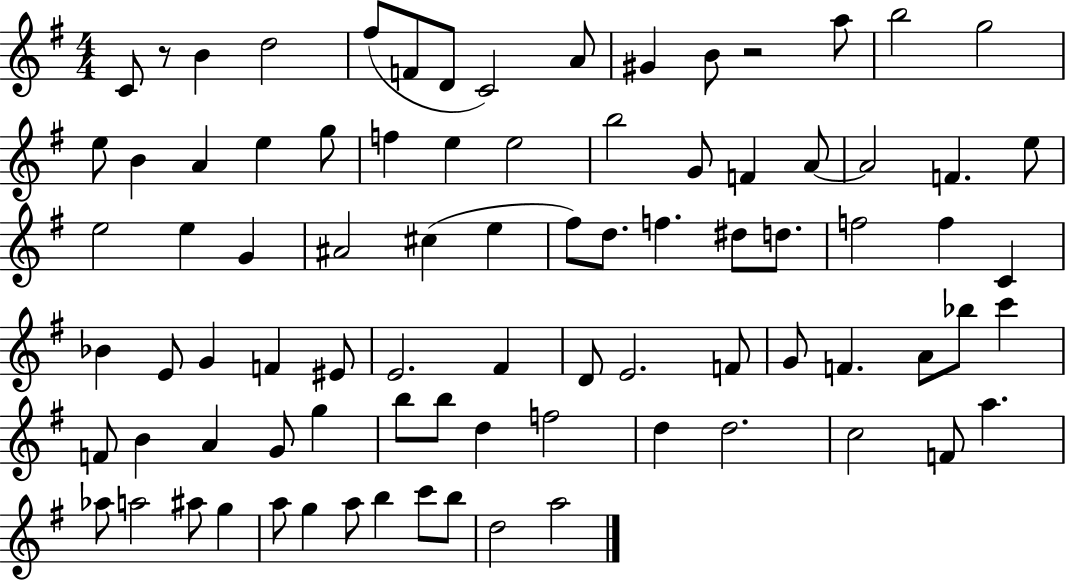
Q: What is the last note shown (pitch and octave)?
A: A5